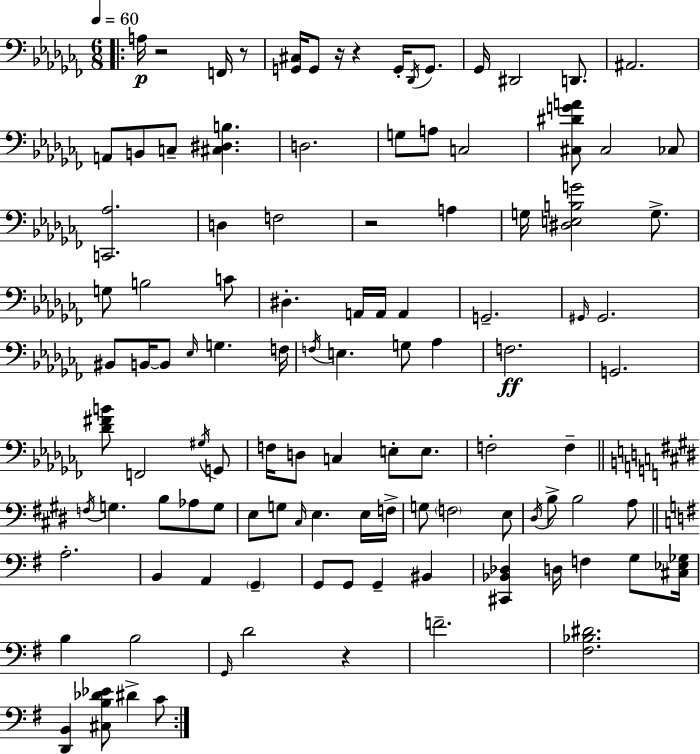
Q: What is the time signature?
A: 6/8